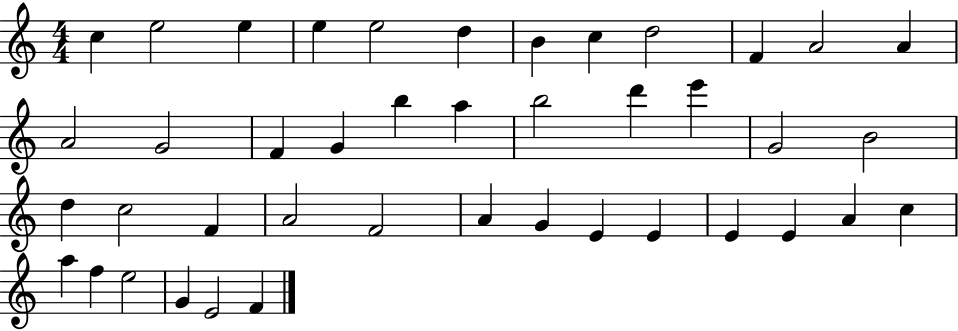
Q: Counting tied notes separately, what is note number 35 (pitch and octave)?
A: A4